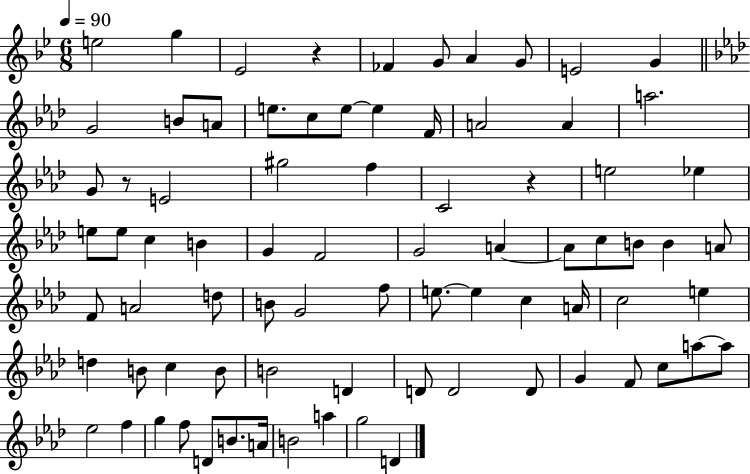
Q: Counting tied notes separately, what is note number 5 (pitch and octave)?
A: G4